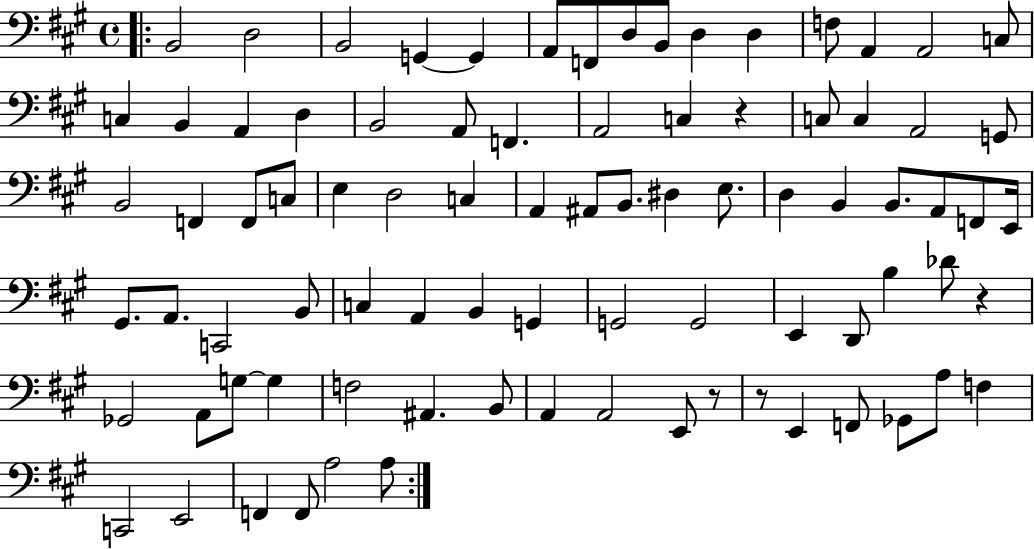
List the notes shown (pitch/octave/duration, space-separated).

B2/h D3/h B2/h G2/q G2/q A2/e F2/e D3/e B2/e D3/q D3/q F3/e A2/q A2/h C3/e C3/q B2/q A2/q D3/q B2/h A2/e F2/q. A2/h C3/q R/q C3/e C3/q A2/h G2/e B2/h F2/q F2/e C3/e E3/q D3/h C3/q A2/q A#2/e B2/e. D#3/q E3/e. D3/q B2/q B2/e. A2/e F2/e E2/s G#2/e. A2/e. C2/h B2/e C3/q A2/q B2/q G2/q G2/h G2/h E2/q D2/e B3/q Db4/e R/q Gb2/h A2/e G3/e G3/q F3/h A#2/q. B2/e A2/q A2/h E2/e R/e R/e E2/q F2/e Gb2/e A3/e F3/q C2/h E2/h F2/q F2/e A3/h A3/e